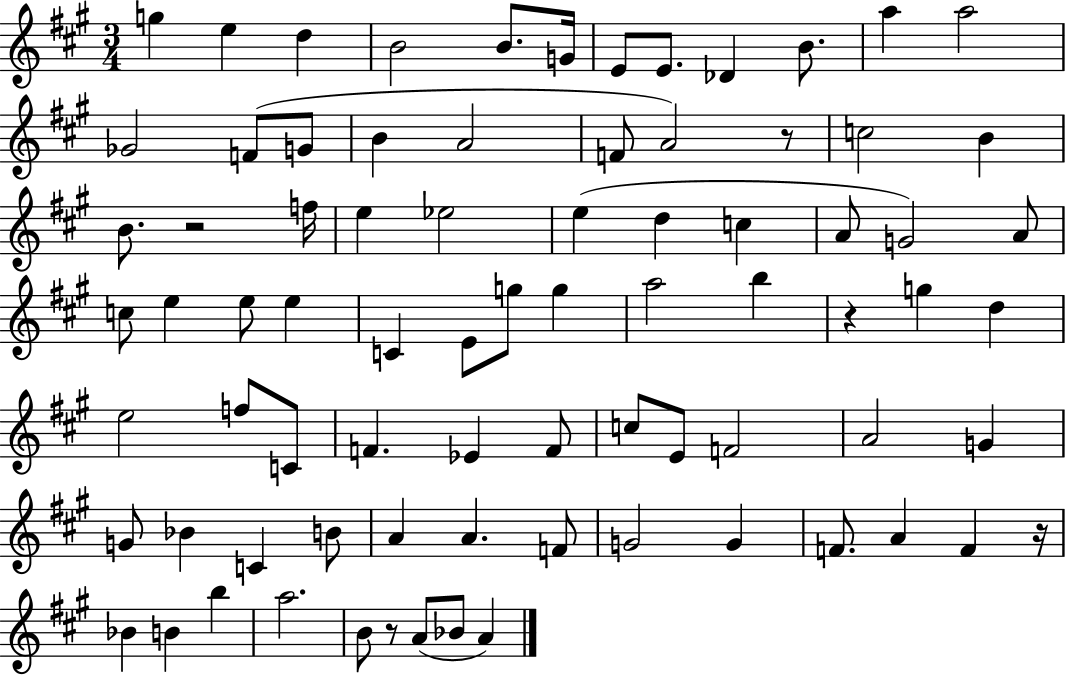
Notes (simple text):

G5/q E5/q D5/q B4/h B4/e. G4/s E4/e E4/e. Db4/q B4/e. A5/q A5/h Gb4/h F4/e G4/e B4/q A4/h F4/e A4/h R/e C5/h B4/q B4/e. R/h F5/s E5/q Eb5/h E5/q D5/q C5/q A4/e G4/h A4/e C5/e E5/q E5/e E5/q C4/q E4/e G5/e G5/q A5/h B5/q R/q G5/q D5/q E5/h F5/e C4/e F4/q. Eb4/q F4/e C5/e E4/e F4/h A4/h G4/q G4/e Bb4/q C4/q B4/e A4/q A4/q. F4/e G4/h G4/q F4/e. A4/q F4/q R/s Bb4/q B4/q B5/q A5/h. B4/e R/e A4/e Bb4/e A4/q